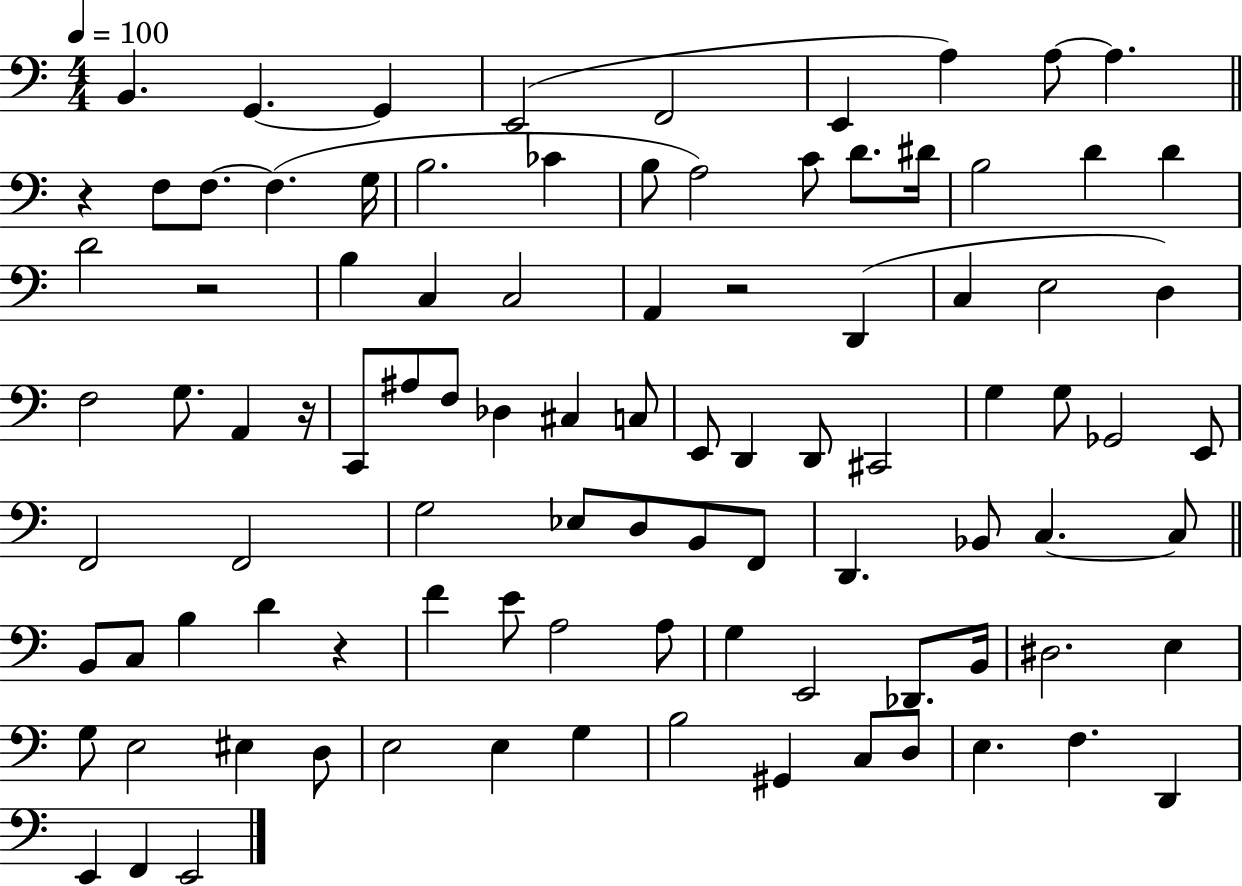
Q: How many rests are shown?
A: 5